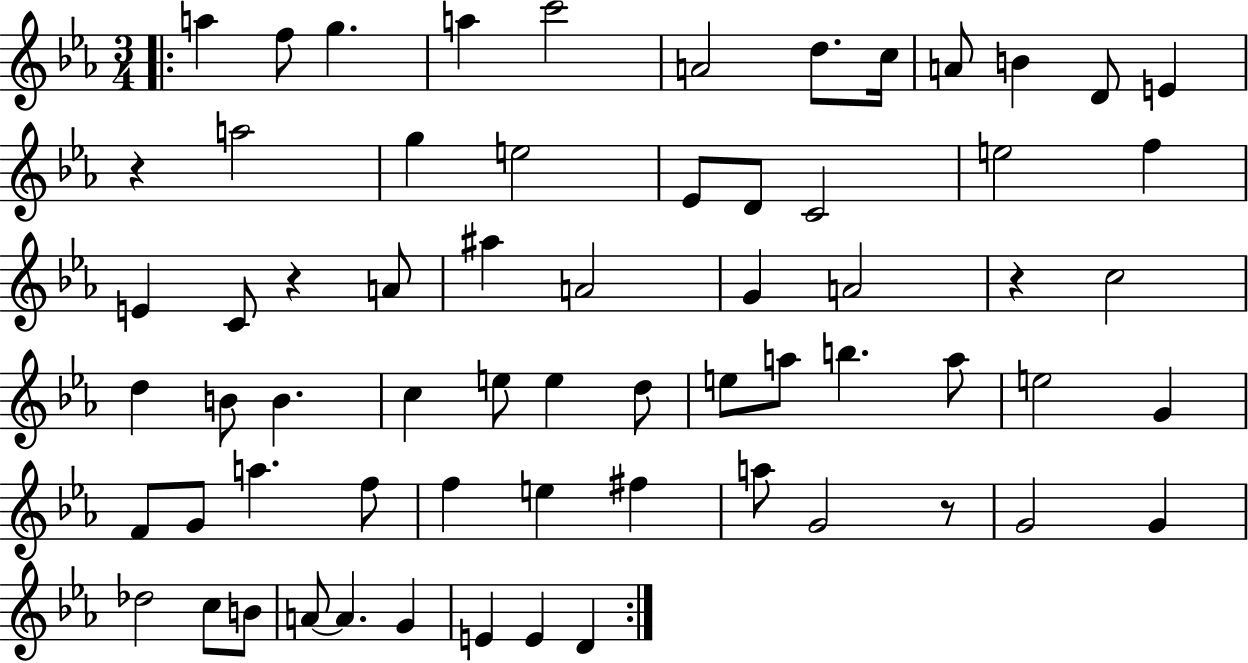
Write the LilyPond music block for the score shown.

{
  \clef treble
  \numericTimeSignature
  \time 3/4
  \key ees \major
  \repeat volta 2 { \bar ".|:" a''4 f''8 g''4. | a''4 c'''2 | a'2 d''8. c''16 | a'8 b'4 d'8 e'4 | \break r4 a''2 | g''4 e''2 | ees'8 d'8 c'2 | e''2 f''4 | \break e'4 c'8 r4 a'8 | ais''4 a'2 | g'4 a'2 | r4 c''2 | \break d''4 b'8 b'4. | c''4 e''8 e''4 d''8 | e''8 a''8 b''4. a''8 | e''2 g'4 | \break f'8 g'8 a''4. f''8 | f''4 e''4 fis''4 | a''8 g'2 r8 | g'2 g'4 | \break des''2 c''8 b'8 | a'8~ a'4. g'4 | e'4 e'4 d'4 | }
}